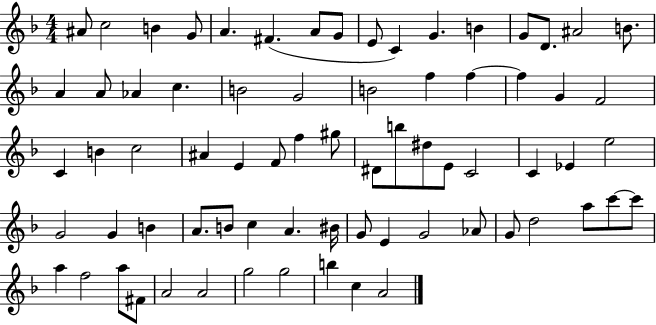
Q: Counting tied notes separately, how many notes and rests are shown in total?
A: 72